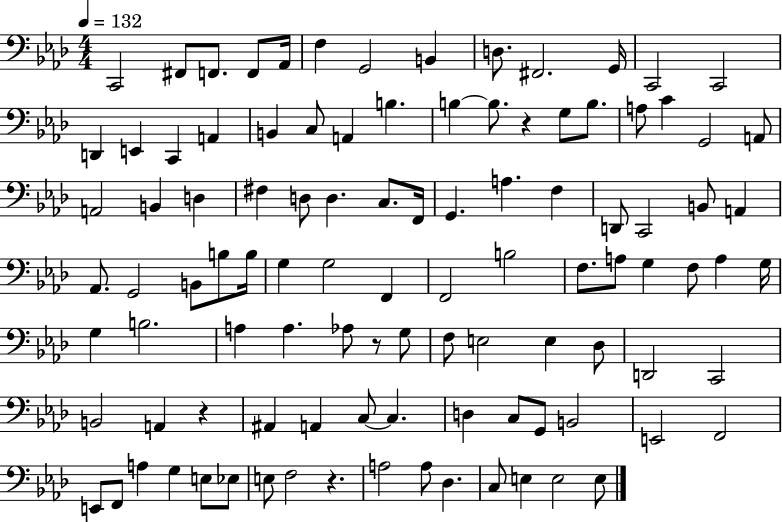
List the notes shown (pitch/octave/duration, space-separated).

C2/h F#2/e F2/e. F2/e Ab2/s F3/q G2/h B2/q D3/e. F#2/h. G2/s C2/h C2/h D2/q E2/q C2/q A2/q B2/q C3/e A2/q B3/q. B3/q B3/e. R/q G3/e B3/e. A3/e C4/q G2/h A2/e A2/h B2/q D3/q F#3/q D3/e D3/q. C3/e. F2/s G2/q. A3/q. F3/q D2/e C2/h B2/e A2/q Ab2/e. G2/h B2/e B3/e B3/s G3/q G3/h F2/q F2/h B3/h F3/e. A3/e G3/q F3/e A3/q G3/s G3/q B3/h. A3/q A3/q. Ab3/e R/e G3/e F3/e E3/h E3/q Db3/e D2/h C2/h B2/h A2/q R/q A#2/q A2/q C3/e C3/q. D3/q C3/e G2/e B2/h E2/h F2/h E2/e F2/e A3/q G3/q E3/e Eb3/e E3/e F3/h R/q. A3/h A3/e Db3/q. C3/e E3/q E3/h E3/e